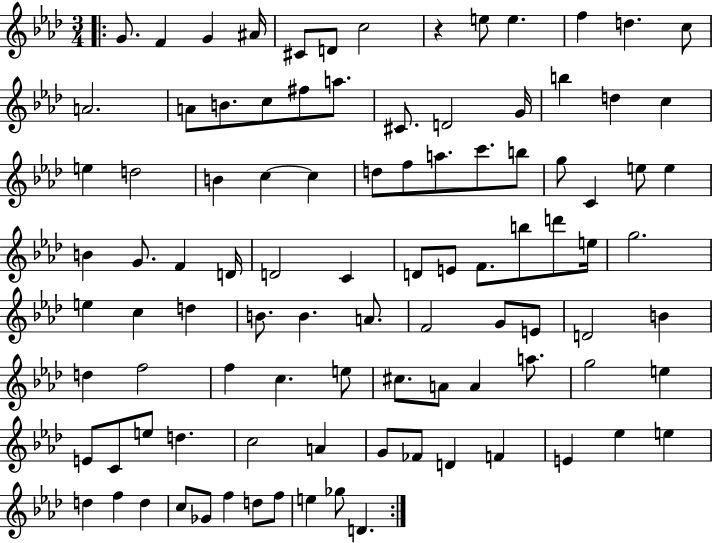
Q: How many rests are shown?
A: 1